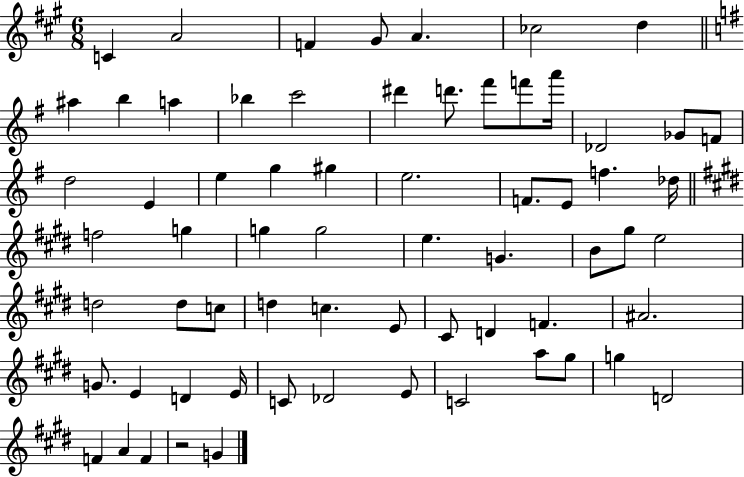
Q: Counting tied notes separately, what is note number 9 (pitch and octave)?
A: B5